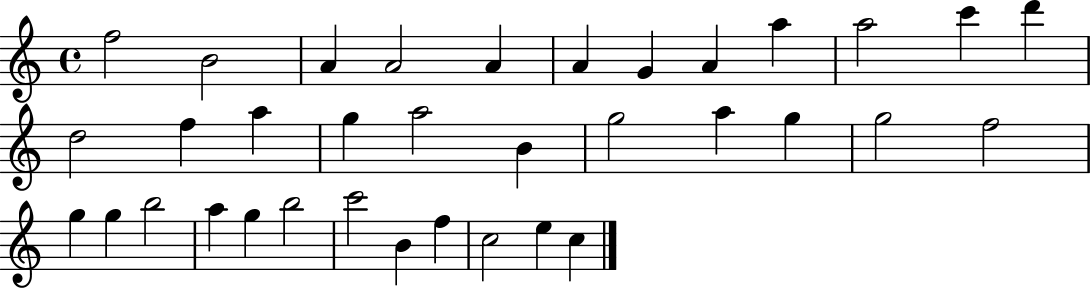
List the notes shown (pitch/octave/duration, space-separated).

F5/h B4/h A4/q A4/h A4/q A4/q G4/q A4/q A5/q A5/h C6/q D6/q D5/h F5/q A5/q G5/q A5/h B4/q G5/h A5/q G5/q G5/h F5/h G5/q G5/q B5/h A5/q G5/q B5/h C6/h B4/q F5/q C5/h E5/q C5/q